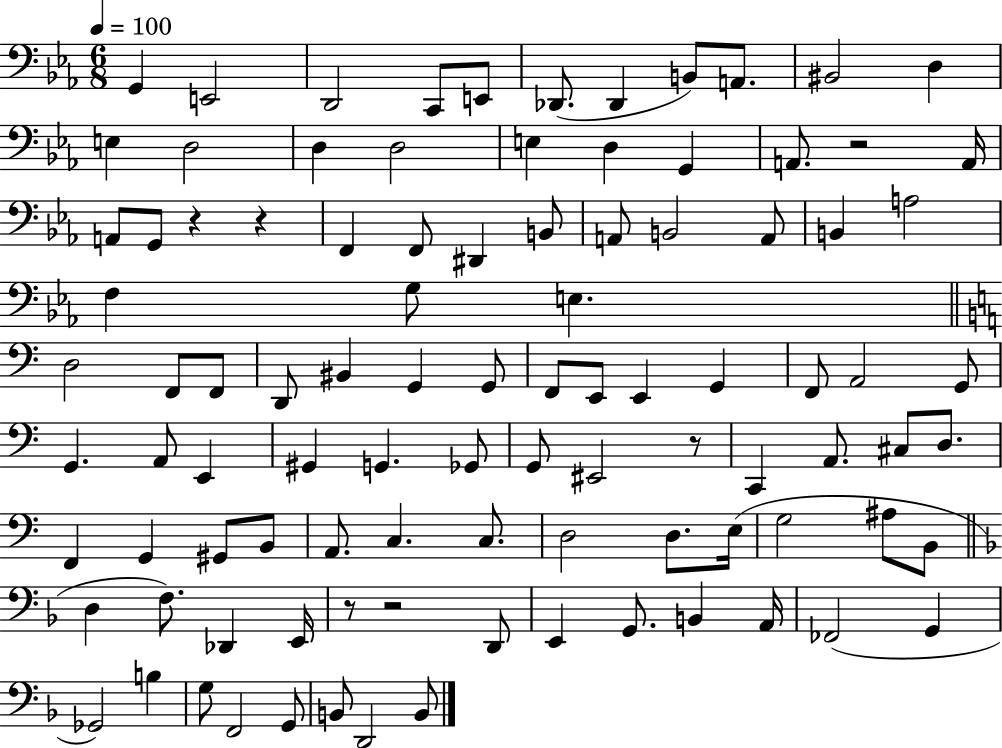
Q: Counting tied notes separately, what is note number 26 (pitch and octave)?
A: B2